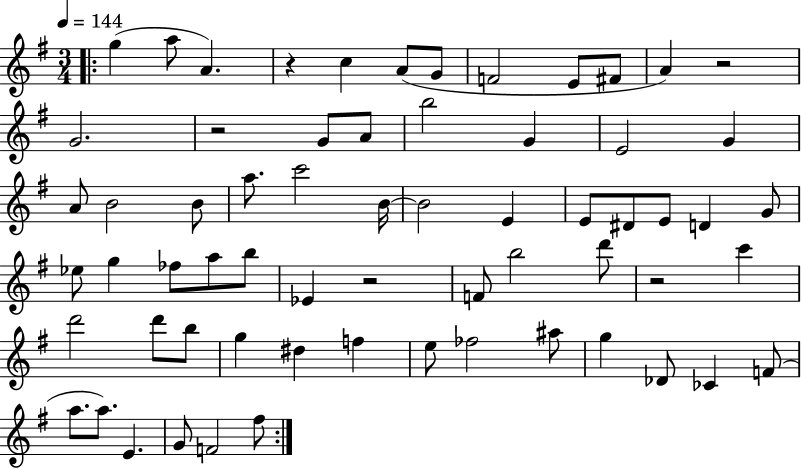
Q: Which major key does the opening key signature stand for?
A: G major